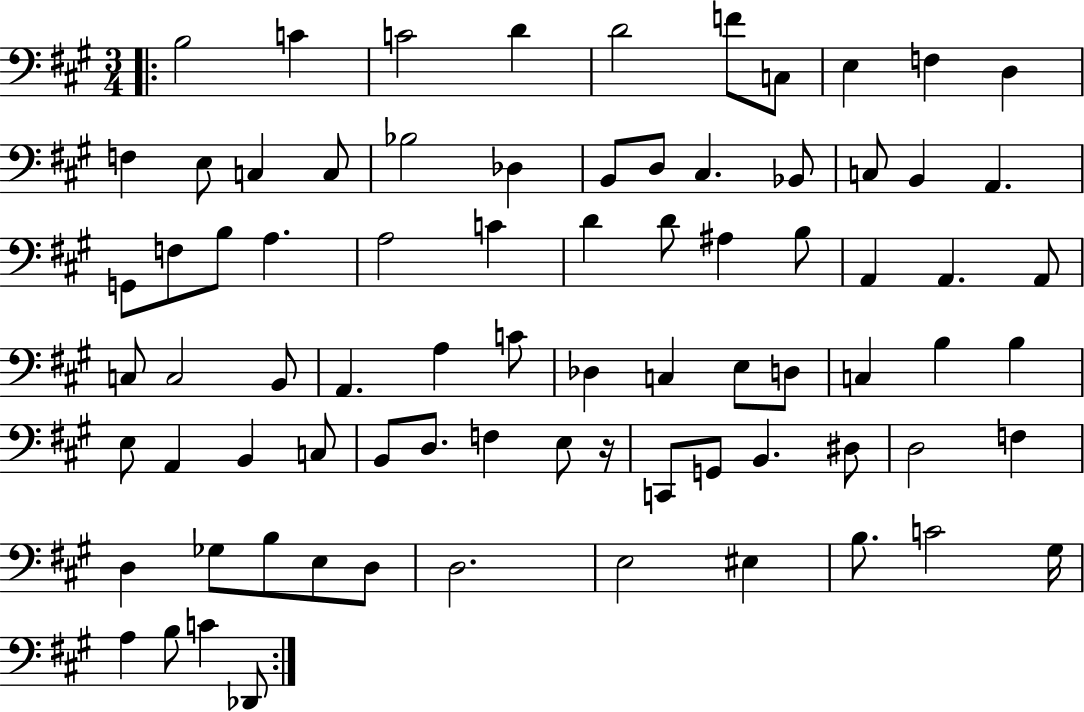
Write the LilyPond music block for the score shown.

{
  \clef bass
  \numericTimeSignature
  \time 3/4
  \key a \major
  \repeat volta 2 { \bar ".|:" b2 c'4 | c'2 d'4 | d'2 f'8 c8 | e4 f4 d4 | \break f4 e8 c4 c8 | bes2 des4 | b,8 d8 cis4. bes,8 | c8 b,4 a,4. | \break g,8 f8 b8 a4. | a2 c'4 | d'4 d'8 ais4 b8 | a,4 a,4. a,8 | \break c8 c2 b,8 | a,4. a4 c'8 | des4 c4 e8 d8 | c4 b4 b4 | \break e8 a,4 b,4 c8 | b,8 d8. f4 e8 r16 | c,8 g,8 b,4. dis8 | d2 f4 | \break d4 ges8 b8 e8 d8 | d2. | e2 eis4 | b8. c'2 gis16 | \break a4 b8 c'4 des,8 | }
}